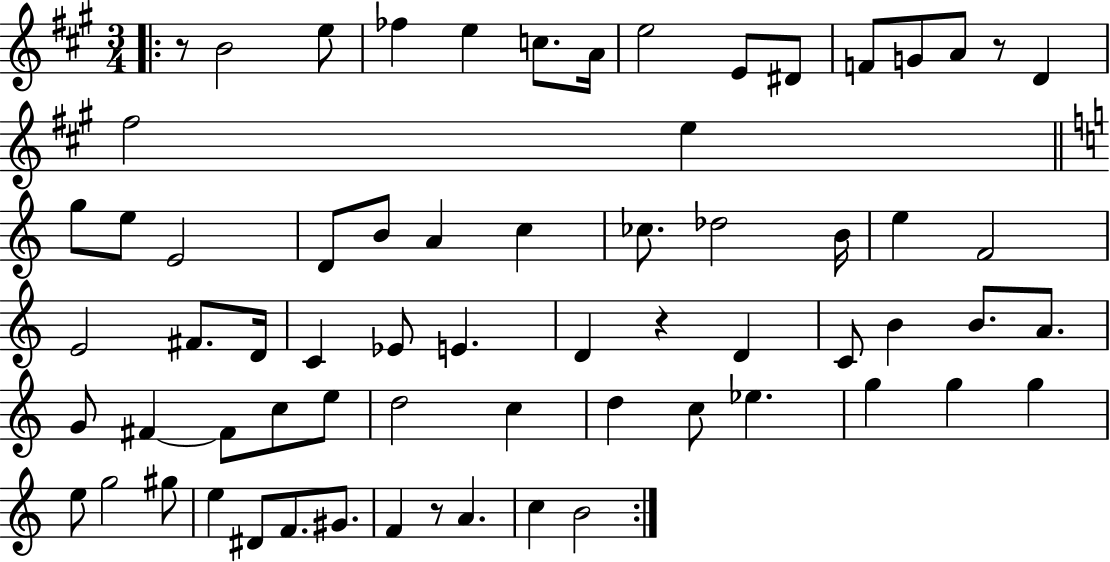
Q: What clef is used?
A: treble